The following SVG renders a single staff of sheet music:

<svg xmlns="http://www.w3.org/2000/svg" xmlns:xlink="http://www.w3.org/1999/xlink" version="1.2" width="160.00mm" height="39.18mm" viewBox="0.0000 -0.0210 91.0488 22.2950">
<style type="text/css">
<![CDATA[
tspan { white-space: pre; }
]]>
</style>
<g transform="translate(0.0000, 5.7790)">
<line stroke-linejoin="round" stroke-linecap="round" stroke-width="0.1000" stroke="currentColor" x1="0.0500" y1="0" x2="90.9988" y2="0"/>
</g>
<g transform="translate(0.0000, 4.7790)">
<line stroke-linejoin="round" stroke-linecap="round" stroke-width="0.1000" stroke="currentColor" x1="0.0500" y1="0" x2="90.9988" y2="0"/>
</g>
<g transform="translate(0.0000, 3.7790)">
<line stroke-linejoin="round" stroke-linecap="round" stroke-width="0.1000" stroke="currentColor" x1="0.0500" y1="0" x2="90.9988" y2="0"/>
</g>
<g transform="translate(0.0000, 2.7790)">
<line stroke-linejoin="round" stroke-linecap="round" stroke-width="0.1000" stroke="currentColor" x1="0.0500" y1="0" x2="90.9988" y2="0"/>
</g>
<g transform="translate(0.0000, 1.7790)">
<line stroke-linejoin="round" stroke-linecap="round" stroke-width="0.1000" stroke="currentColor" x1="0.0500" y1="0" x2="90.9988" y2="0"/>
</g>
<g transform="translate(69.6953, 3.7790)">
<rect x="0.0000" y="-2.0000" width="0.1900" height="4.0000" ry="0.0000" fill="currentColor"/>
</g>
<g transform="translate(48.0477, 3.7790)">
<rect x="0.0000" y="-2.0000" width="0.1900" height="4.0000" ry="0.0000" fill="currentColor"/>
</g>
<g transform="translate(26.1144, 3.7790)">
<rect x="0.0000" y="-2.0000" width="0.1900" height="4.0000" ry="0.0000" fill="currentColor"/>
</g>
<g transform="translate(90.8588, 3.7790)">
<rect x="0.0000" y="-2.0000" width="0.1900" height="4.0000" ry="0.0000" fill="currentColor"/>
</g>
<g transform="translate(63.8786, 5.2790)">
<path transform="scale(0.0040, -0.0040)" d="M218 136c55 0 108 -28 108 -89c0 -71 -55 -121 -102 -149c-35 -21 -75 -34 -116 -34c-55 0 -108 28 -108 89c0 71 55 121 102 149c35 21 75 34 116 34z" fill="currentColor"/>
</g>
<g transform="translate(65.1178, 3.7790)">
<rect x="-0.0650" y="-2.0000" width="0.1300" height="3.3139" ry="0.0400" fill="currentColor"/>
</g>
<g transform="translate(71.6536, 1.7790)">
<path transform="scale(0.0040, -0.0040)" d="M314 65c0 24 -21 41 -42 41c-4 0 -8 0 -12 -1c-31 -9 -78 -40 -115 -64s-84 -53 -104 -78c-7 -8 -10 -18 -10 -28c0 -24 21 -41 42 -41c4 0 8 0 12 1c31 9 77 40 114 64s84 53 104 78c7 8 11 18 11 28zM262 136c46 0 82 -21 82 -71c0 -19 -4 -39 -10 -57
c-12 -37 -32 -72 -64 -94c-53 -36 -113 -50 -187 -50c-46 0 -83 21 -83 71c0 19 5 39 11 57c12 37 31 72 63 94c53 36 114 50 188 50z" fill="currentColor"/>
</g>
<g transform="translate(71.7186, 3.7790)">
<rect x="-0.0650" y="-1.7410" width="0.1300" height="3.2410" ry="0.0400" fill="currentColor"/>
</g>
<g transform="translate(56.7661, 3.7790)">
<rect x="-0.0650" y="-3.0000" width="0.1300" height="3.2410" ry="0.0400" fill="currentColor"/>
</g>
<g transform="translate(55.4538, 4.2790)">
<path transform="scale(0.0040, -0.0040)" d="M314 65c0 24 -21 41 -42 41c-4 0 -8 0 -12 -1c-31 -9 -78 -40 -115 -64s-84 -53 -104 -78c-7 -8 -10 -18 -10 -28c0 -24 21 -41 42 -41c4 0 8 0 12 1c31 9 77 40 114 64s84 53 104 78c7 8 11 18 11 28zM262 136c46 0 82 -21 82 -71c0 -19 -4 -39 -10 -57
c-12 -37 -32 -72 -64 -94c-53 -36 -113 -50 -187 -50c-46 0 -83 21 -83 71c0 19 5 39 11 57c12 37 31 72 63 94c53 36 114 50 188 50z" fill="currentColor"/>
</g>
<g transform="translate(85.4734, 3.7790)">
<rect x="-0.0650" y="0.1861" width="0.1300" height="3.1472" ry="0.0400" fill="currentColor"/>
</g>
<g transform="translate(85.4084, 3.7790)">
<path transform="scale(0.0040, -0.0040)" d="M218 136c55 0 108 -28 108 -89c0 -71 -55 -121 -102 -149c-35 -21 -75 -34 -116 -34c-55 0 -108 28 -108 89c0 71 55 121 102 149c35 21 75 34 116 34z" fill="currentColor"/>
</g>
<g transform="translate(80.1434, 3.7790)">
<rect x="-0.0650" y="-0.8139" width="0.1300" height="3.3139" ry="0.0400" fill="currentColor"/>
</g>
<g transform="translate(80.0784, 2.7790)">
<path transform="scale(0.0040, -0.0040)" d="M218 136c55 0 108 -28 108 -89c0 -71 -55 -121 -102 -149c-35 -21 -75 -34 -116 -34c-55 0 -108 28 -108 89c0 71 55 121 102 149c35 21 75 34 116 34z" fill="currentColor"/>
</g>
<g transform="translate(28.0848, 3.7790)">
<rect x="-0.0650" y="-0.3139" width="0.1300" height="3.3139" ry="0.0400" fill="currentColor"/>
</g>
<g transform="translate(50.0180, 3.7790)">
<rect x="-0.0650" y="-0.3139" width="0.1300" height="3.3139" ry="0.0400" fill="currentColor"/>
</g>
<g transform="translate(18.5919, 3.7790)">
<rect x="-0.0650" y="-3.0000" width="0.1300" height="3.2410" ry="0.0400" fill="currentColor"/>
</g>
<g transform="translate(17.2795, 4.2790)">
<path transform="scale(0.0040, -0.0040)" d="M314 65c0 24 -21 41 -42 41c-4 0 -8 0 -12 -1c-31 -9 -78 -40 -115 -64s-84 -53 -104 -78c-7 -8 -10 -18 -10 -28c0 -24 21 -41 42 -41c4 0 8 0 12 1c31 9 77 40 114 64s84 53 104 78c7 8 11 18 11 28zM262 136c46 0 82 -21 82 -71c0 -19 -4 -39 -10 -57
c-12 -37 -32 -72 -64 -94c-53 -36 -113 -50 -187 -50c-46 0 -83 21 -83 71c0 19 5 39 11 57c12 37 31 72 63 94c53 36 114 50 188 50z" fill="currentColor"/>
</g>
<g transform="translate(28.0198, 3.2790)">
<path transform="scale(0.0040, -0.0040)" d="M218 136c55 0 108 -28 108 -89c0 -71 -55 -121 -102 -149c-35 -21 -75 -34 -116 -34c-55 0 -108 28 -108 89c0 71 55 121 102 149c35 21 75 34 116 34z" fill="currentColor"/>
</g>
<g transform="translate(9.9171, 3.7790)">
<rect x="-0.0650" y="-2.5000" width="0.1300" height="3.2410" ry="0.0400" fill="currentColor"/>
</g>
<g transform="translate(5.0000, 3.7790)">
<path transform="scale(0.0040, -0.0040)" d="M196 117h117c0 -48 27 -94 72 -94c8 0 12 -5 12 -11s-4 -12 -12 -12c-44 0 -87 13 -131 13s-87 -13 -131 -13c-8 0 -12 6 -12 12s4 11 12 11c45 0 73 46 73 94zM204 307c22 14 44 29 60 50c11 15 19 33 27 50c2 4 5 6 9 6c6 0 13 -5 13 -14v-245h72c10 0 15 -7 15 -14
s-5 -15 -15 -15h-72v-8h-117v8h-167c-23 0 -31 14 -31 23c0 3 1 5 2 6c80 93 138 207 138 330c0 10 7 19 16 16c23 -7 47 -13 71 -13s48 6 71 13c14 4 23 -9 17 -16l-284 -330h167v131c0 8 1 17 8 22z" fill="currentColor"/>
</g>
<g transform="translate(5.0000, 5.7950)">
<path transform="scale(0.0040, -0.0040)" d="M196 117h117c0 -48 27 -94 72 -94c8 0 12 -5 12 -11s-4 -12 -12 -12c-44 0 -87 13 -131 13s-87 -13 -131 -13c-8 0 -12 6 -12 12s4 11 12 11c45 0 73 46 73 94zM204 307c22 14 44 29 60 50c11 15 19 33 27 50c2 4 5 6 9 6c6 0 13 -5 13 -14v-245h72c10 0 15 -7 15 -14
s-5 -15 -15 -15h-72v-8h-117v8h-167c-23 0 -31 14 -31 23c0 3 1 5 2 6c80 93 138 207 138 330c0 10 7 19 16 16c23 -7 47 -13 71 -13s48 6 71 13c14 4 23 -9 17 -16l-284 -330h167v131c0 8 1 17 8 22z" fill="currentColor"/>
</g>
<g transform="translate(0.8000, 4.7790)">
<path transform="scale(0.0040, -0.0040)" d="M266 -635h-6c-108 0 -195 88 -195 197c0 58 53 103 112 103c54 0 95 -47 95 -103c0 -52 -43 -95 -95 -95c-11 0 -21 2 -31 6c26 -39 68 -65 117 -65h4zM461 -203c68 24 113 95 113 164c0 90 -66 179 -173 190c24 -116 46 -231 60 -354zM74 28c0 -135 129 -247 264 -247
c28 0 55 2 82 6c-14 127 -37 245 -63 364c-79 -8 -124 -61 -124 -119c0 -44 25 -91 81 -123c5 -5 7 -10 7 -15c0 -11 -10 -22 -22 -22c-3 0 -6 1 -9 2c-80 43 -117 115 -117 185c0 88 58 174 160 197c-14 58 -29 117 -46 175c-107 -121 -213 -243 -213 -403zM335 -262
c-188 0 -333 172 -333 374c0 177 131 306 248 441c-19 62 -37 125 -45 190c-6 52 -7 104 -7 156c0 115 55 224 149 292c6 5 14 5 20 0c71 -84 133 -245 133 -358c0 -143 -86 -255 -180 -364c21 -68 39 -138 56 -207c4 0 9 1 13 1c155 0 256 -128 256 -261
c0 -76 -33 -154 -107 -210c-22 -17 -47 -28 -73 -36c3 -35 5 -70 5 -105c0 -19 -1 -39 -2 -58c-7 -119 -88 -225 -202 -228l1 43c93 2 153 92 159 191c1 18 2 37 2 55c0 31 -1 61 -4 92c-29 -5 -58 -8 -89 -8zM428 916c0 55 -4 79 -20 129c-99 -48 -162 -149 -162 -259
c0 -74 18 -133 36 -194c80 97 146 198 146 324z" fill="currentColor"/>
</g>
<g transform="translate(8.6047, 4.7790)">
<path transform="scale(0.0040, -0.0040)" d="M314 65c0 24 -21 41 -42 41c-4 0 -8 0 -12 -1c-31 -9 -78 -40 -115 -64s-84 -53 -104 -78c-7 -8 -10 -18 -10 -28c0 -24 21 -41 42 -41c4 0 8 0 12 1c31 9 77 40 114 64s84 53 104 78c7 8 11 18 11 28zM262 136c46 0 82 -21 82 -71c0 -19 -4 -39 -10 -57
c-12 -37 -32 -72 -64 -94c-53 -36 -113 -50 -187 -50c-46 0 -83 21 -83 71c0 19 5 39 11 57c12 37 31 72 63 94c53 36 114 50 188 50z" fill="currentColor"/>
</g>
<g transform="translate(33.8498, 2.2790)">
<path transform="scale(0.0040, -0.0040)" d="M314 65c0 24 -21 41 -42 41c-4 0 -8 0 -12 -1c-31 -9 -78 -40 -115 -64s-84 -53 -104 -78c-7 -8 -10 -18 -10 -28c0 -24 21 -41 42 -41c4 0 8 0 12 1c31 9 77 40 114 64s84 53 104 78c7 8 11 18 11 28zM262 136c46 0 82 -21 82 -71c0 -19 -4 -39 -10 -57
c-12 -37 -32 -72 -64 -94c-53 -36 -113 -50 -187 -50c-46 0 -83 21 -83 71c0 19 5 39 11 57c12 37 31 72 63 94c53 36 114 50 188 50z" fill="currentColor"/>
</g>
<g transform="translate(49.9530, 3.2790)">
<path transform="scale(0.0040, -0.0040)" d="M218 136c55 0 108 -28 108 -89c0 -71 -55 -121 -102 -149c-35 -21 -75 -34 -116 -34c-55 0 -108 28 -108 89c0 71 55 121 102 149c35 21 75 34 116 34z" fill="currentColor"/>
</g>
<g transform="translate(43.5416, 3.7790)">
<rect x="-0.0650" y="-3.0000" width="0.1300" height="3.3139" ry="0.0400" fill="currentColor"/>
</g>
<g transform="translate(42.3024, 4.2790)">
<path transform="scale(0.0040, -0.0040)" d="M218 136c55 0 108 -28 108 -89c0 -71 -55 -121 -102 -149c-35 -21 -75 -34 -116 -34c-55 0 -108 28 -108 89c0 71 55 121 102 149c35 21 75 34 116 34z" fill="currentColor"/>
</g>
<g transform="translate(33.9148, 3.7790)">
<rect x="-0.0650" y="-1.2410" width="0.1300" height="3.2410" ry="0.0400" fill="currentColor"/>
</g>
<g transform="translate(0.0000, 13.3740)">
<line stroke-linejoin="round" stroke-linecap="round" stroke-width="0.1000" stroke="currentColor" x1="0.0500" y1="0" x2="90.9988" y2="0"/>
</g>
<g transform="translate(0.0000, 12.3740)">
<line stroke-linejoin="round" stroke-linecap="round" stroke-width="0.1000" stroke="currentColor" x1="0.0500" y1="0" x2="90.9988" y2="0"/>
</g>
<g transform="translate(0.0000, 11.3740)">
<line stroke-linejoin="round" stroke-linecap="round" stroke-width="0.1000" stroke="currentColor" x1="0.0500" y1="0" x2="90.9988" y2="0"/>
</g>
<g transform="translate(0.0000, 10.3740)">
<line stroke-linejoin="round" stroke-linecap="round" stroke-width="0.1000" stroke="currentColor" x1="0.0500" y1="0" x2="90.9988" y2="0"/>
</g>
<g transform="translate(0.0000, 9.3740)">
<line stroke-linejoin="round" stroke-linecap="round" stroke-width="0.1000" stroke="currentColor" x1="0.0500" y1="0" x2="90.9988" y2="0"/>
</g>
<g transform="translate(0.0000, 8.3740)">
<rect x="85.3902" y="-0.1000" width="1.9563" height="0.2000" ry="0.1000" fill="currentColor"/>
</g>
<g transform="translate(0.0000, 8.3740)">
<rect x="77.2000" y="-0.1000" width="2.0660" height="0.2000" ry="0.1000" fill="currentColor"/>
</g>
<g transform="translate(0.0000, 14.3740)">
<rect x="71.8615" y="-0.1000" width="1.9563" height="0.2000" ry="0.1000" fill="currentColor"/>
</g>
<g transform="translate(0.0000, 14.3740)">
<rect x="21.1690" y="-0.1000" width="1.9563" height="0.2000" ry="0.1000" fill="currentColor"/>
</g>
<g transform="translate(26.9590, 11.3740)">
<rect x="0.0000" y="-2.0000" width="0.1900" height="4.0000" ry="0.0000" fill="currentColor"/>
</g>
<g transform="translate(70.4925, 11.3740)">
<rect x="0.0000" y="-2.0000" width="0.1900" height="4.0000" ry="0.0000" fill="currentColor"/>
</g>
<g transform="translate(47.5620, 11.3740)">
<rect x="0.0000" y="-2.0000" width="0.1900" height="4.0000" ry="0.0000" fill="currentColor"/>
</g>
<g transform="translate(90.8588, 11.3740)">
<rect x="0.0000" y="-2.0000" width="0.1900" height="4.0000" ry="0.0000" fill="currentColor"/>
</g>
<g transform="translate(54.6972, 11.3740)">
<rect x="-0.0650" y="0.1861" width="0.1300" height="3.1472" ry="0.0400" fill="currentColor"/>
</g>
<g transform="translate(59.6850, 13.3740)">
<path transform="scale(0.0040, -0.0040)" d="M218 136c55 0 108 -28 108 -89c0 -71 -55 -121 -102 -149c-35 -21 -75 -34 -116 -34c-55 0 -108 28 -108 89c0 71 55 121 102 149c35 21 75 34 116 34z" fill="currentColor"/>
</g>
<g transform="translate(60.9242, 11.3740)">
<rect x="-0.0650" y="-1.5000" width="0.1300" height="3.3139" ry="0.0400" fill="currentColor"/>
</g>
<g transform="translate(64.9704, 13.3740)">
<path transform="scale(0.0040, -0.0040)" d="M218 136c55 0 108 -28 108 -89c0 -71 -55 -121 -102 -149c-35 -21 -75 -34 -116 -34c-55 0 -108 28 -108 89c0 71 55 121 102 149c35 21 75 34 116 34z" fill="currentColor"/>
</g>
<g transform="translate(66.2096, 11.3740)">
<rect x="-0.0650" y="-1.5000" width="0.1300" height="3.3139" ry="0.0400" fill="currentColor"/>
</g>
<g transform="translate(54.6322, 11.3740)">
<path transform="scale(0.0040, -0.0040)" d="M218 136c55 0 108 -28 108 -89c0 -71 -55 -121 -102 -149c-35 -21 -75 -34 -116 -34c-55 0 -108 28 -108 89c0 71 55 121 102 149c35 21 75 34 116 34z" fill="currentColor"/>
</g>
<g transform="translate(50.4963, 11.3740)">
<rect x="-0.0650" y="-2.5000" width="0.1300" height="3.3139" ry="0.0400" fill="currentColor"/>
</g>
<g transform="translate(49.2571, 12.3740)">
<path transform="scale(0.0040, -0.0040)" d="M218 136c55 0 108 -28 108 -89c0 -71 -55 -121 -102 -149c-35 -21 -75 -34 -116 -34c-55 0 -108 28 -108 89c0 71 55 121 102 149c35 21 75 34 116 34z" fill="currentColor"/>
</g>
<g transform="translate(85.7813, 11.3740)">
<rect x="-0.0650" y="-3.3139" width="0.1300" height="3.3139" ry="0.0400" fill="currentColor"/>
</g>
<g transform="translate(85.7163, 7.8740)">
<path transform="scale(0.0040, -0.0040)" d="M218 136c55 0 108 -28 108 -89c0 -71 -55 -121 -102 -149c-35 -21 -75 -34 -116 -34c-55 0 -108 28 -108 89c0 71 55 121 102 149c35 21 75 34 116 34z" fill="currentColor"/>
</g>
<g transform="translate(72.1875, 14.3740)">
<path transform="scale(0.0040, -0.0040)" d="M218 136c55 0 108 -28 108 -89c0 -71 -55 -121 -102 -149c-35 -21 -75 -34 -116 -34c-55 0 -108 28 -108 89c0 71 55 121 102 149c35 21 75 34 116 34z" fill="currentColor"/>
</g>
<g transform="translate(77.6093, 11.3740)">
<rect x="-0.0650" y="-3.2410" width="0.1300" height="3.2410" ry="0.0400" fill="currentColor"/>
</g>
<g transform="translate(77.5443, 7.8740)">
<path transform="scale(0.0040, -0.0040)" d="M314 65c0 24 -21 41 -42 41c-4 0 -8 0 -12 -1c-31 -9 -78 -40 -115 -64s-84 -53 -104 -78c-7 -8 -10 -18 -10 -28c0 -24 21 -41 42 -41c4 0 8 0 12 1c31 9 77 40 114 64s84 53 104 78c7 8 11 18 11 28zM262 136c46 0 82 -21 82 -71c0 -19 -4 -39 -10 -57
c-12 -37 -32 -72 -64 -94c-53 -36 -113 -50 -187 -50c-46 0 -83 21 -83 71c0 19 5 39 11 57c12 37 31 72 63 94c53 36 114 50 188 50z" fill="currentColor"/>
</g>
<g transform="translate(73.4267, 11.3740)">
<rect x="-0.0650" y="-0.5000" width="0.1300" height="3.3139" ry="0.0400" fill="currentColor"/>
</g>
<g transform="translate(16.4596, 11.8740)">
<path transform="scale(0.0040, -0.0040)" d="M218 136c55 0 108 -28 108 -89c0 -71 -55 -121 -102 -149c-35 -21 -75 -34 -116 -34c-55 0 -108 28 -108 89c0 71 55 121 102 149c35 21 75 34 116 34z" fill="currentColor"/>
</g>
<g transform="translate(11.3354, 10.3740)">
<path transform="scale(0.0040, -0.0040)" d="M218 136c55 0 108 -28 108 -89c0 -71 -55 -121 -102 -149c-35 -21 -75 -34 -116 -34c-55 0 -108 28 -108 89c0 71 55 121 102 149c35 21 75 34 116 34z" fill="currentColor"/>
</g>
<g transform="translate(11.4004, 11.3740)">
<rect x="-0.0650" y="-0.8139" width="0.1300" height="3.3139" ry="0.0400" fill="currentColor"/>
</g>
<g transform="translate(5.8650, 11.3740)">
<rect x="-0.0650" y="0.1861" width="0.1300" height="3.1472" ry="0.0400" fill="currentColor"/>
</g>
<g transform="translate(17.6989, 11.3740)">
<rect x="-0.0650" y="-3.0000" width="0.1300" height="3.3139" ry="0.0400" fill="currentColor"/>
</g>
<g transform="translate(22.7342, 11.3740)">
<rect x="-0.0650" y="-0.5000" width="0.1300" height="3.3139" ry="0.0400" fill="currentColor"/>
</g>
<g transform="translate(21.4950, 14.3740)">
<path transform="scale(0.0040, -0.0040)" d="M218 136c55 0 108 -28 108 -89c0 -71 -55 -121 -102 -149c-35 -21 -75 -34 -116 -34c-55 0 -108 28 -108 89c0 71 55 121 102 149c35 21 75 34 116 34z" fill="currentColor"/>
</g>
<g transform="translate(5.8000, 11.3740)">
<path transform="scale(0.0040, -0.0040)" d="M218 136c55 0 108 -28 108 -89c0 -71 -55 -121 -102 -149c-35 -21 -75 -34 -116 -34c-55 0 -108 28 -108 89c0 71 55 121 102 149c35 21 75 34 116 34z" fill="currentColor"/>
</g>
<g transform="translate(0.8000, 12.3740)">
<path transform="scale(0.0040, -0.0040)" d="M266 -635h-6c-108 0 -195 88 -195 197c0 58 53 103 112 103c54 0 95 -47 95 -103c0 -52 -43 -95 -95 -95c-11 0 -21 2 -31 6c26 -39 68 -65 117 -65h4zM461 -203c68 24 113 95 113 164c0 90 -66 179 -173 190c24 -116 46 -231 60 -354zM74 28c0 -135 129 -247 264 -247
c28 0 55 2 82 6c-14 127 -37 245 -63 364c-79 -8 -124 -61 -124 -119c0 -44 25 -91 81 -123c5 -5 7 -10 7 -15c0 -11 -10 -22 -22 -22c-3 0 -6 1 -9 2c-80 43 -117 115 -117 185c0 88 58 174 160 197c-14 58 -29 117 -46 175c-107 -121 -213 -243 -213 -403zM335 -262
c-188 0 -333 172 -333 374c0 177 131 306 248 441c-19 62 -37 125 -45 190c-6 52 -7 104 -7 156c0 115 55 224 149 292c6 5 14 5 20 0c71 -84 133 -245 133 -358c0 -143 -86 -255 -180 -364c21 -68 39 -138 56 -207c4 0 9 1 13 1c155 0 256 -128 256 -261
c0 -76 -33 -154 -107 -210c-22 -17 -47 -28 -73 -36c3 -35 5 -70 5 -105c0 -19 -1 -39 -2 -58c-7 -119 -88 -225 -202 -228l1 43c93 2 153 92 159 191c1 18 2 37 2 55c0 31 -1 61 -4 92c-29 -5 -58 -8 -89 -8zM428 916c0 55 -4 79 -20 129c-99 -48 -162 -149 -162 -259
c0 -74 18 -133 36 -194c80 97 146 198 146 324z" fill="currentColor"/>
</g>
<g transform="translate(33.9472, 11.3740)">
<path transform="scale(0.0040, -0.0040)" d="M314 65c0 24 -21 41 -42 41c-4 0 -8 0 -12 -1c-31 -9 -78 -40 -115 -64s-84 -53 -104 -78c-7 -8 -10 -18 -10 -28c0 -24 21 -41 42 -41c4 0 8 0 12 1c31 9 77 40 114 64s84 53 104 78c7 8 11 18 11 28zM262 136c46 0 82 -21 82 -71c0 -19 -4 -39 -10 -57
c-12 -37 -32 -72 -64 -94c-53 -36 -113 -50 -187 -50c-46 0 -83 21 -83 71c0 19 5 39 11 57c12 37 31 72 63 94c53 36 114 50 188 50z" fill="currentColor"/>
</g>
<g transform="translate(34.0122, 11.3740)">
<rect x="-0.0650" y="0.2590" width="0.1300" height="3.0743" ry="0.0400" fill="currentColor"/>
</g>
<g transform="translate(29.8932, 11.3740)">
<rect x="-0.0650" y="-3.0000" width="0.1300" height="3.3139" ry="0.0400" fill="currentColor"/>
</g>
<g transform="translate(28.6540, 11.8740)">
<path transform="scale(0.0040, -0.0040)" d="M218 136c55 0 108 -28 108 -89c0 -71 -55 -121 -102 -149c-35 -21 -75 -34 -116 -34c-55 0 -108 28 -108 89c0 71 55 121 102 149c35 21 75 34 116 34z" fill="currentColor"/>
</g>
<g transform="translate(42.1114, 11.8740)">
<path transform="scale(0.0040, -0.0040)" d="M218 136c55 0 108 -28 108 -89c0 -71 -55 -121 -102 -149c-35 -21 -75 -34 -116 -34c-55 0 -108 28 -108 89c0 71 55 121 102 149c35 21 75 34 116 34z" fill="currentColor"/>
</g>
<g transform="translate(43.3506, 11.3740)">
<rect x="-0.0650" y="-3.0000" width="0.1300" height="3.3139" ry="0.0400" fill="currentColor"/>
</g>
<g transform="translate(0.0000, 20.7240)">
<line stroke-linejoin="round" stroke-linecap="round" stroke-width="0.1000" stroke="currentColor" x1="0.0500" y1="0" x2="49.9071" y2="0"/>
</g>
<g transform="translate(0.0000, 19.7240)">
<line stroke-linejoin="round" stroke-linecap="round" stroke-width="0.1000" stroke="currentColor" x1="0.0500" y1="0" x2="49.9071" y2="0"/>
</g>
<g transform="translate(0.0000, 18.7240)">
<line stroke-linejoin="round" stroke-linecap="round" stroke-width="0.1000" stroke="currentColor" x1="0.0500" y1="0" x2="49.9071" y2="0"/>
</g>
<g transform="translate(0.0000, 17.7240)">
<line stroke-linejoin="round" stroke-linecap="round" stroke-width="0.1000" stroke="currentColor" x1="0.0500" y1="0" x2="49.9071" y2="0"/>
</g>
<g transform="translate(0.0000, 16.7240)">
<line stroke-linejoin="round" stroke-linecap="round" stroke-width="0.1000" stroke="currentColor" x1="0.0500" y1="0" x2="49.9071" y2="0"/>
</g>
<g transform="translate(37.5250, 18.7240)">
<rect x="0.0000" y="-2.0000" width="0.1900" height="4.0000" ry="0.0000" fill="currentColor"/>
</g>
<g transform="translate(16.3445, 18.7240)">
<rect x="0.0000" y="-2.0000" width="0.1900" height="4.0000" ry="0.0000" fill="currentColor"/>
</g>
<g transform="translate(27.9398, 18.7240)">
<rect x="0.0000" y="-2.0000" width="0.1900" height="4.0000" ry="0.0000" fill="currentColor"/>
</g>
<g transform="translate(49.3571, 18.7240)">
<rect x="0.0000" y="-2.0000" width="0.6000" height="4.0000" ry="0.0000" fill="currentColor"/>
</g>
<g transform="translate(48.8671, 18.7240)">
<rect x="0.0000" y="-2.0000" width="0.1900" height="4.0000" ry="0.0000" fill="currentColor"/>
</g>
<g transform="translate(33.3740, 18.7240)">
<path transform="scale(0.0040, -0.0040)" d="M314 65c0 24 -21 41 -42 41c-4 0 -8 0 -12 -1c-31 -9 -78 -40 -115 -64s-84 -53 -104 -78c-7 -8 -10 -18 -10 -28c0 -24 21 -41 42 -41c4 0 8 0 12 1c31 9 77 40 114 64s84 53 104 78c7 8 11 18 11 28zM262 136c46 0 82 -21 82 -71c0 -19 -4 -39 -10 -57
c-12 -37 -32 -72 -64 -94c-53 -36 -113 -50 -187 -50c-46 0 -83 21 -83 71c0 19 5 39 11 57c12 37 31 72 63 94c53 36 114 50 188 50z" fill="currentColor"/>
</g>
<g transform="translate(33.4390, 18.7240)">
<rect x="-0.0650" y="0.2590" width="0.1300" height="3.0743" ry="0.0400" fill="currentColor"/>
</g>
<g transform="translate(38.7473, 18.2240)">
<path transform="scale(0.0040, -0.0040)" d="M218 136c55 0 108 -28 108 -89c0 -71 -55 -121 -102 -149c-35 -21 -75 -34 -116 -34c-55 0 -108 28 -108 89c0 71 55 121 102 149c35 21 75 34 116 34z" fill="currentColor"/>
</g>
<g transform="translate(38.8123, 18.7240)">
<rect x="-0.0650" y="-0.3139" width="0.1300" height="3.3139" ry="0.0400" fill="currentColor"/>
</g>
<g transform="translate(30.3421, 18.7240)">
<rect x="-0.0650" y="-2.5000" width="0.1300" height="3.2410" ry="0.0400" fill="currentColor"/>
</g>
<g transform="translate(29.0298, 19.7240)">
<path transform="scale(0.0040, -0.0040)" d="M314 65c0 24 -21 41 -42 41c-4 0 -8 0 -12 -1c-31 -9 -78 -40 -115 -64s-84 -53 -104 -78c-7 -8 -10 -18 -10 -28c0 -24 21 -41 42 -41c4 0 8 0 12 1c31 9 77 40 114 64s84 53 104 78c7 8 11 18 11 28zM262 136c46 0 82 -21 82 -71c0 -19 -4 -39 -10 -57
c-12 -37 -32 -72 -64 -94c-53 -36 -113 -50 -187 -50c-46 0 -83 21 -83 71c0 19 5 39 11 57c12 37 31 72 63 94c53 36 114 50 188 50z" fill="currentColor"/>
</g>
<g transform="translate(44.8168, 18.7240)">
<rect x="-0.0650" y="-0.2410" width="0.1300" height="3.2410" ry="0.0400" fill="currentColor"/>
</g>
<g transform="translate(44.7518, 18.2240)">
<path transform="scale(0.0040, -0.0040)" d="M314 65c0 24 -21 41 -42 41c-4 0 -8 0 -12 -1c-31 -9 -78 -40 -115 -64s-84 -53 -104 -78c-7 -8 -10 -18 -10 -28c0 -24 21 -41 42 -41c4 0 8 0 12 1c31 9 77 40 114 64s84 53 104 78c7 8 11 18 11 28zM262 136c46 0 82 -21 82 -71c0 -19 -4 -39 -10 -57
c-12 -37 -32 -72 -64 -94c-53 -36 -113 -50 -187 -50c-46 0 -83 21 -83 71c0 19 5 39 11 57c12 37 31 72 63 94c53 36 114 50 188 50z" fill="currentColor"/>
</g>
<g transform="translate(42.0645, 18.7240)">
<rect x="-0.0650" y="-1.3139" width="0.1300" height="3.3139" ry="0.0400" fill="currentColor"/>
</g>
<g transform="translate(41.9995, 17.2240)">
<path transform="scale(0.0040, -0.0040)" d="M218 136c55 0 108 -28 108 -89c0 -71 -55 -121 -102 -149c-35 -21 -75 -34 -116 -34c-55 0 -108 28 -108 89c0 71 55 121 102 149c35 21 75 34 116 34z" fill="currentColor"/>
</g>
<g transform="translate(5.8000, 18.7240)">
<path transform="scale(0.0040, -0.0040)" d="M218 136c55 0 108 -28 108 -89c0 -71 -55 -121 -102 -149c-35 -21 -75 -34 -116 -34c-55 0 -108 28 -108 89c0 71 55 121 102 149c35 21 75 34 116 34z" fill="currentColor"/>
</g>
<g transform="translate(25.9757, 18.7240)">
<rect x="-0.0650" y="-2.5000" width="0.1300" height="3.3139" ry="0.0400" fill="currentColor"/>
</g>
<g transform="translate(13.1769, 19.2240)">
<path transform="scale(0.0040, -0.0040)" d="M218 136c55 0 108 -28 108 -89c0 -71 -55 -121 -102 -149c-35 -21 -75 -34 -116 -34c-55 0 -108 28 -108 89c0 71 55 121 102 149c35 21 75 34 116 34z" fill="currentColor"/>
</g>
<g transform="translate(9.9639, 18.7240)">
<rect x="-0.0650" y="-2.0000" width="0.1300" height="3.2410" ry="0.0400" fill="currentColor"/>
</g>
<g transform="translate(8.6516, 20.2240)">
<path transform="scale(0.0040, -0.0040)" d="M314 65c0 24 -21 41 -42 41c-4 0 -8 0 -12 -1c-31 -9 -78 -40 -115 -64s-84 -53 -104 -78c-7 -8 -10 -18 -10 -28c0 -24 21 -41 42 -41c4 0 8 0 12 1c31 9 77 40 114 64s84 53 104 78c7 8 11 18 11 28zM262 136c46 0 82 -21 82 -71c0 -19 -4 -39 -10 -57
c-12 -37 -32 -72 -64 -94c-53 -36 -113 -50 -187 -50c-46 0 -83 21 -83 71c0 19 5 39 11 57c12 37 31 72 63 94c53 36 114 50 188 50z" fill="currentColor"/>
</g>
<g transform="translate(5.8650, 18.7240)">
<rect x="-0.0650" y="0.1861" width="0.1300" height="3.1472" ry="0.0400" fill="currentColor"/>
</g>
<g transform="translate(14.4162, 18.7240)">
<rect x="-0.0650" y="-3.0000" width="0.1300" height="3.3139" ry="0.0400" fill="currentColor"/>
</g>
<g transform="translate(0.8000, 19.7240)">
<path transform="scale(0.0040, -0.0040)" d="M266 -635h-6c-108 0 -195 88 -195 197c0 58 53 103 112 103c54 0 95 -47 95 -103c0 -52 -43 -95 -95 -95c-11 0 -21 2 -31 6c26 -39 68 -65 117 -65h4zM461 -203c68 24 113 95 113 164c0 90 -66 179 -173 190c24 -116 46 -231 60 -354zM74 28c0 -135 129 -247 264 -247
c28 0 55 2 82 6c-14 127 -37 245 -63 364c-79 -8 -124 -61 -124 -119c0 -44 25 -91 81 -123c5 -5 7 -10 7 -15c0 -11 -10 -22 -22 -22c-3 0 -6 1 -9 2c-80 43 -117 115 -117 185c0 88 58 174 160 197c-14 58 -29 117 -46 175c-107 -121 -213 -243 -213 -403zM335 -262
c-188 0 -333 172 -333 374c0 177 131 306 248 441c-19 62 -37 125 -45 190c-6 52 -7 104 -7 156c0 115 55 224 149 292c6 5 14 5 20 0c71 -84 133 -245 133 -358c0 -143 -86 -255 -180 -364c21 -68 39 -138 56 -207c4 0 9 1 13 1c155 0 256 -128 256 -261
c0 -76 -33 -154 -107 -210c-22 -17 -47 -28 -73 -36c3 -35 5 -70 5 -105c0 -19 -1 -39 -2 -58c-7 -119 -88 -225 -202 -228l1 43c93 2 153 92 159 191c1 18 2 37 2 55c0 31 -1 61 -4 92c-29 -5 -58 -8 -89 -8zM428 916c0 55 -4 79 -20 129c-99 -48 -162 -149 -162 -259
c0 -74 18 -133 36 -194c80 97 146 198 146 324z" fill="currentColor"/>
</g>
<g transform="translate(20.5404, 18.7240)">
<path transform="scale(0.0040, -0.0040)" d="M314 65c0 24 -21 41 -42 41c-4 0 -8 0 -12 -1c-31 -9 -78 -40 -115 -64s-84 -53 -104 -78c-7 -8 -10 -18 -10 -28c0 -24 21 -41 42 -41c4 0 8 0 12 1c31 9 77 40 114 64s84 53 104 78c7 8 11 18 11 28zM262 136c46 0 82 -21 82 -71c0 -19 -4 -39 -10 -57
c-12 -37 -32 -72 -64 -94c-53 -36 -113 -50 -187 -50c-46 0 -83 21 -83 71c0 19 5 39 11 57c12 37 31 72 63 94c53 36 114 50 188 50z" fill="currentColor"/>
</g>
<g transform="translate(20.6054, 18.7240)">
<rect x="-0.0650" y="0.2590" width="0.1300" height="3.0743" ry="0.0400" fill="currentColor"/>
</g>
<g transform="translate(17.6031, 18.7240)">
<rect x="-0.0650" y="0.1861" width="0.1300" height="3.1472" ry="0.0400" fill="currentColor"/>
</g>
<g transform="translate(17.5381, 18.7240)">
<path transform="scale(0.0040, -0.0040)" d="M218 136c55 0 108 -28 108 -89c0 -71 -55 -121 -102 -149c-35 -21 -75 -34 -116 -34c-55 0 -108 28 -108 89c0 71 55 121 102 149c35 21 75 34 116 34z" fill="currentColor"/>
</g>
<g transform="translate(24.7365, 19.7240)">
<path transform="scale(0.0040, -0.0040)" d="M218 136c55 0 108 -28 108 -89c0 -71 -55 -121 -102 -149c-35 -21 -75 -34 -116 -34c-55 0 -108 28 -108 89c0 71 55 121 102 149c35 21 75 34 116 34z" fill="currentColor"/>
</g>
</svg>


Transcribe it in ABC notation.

X:1
T:
M:4/4
L:1/8
K:C
G4 A4 | c2 e4 A2 | c2 A4 F2 | f4 d2 B2 |
B2 d2 A2 C2 | A2 B4 A2 | G2 B2 E2 E2 | C2 b4 b2 |
B2 F4 A2 | B2 B4 G2 | G4 B4 | c2 e2 c4 |]